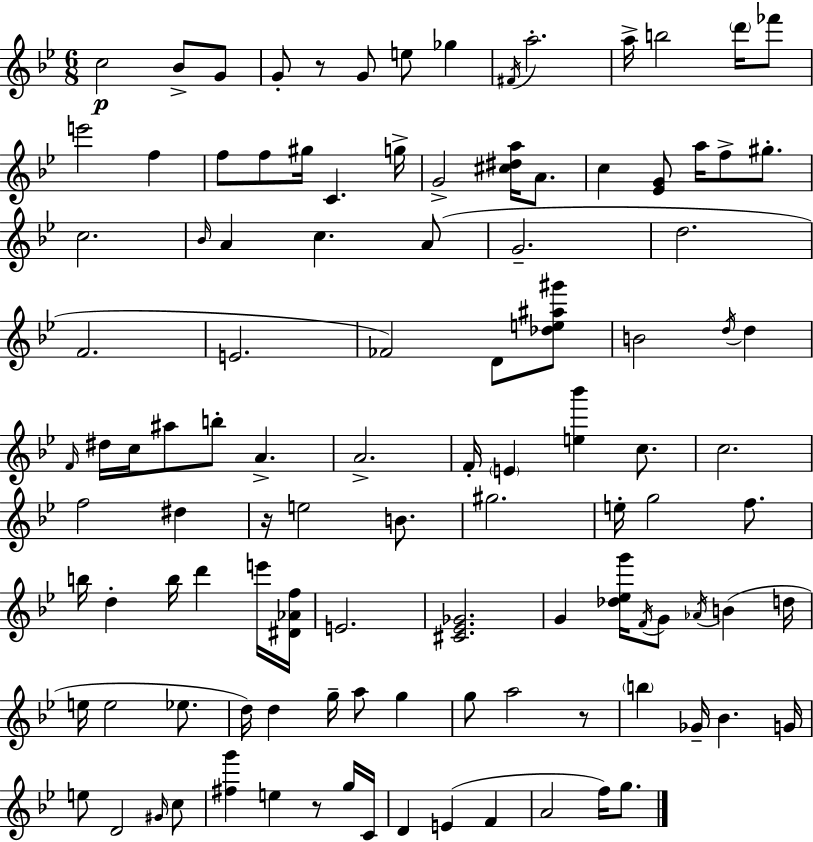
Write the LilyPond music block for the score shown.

{
  \clef treble
  \numericTimeSignature
  \time 6/8
  \key bes \major
  c''2\p bes'8-> g'8 | g'8-. r8 g'8 e''8 ges''4 | \acciaccatura { fis'16 } a''2.-. | a''16-> b''2 \parenthesize d'''16 fes'''8 | \break e'''2 f''4 | f''8 f''8 gis''16 c'4. g''16-> | g'2-> <cis'' dis'' a''>16 a'8. | c''4 <ees' g'>8 a''16 f''8-> gis''8.-. | \break c''2. | \grace { bes'16 } a'4 c''4. a'8( | g'2.-- | d''2. | \break f'2. | e'2. | fes'2) d'8 <des'' e'' ais'' gis'''>8 | b'2 \acciaccatura { d''16 } d''4 | \break \grace { f'16 } dis''16 c''16 ais''8 b''8-. a'4.-> | a'2.-> | f'16-. \parenthesize e'4 <e'' bes'''>4 c''8. | c''2. | \break f''2 dis''4 | r16 e''2 b'8. | gis''2. | e''16-. g''2 f''8. | \break b''16 d''4-. b''16 d'''4 e'''16 <dis' aes' f''>16 | e'2. | <cis' ees' ges'>2. | g'4 <des'' ees'' g'''>16 \acciaccatura { f'16 } g'8 \acciaccatura { aes'16 } b'4( d''16 | \break e''16 e''2 ees''8. | d''16) d''4 g''16-- a''8 g''4 | g''8 a''2 r8 | \parenthesize b''4 ges'16-- bes'4. g'16 | \break e''8 d'2 \grace { gis'16 } c''8 | <fis'' g'''>4 e''4 r8 g''16 c'16 | d'4 e'4( f'4 | a'2 f''16) g''8. | \break \bar "|."
}